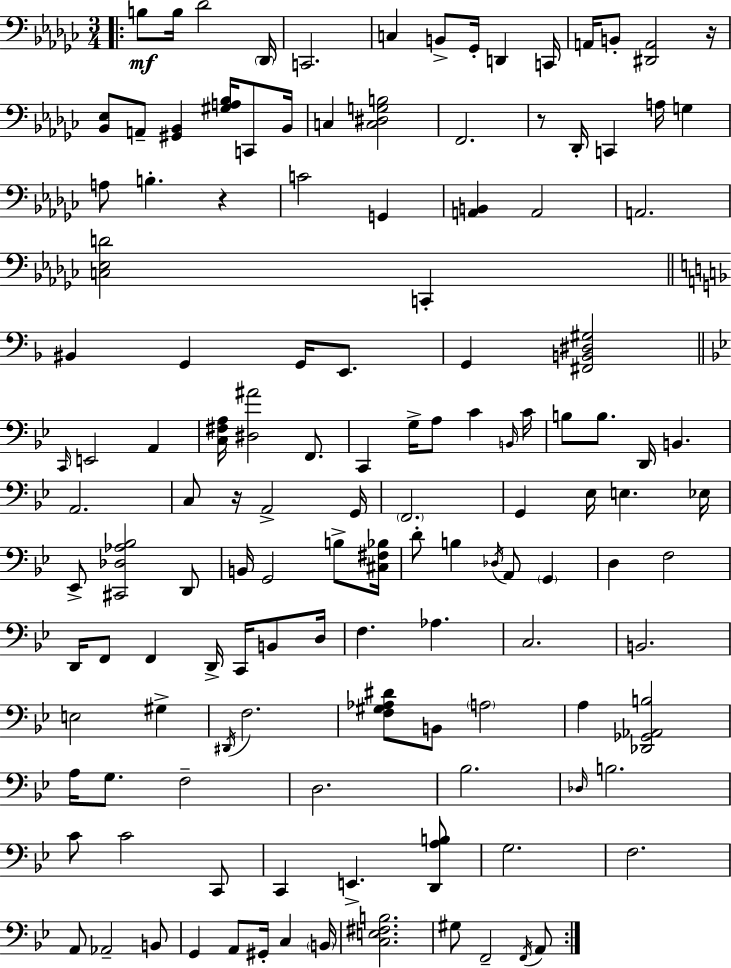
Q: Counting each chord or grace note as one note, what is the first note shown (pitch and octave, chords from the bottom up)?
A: B3